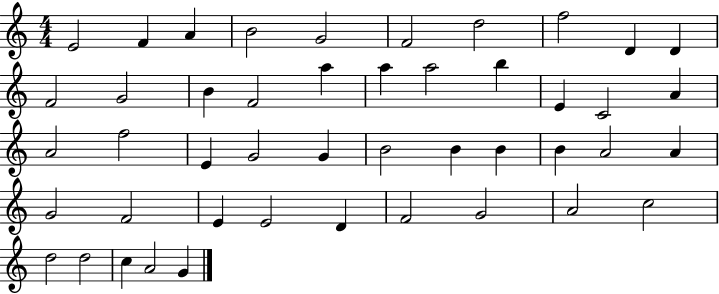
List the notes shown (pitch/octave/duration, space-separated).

E4/h F4/q A4/q B4/h G4/h F4/h D5/h F5/h D4/q D4/q F4/h G4/h B4/q F4/h A5/q A5/q A5/h B5/q E4/q C4/h A4/q A4/h F5/h E4/q G4/h G4/q B4/h B4/q B4/q B4/q A4/h A4/q G4/h F4/h E4/q E4/h D4/q F4/h G4/h A4/h C5/h D5/h D5/h C5/q A4/h G4/q